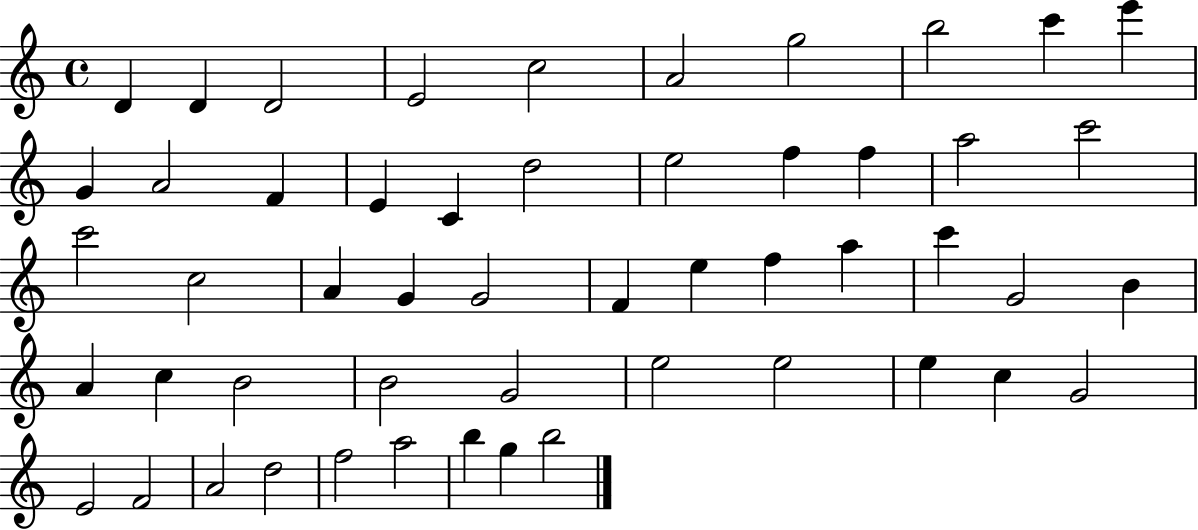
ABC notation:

X:1
T:
M:C
L:1/8
K:C
D2 D2 D4 | E4 c4 | A4 g4 | b4 c'2 e'2 |
G2 A4 F2 | E2 C2 d4 | e4 f2 f2 | a4 c'4 |
c'4 c4 | A2 G2 G4 | F2 e2 f2 a2 | c'2 G4 B2 |
A2 c2 B4 | B4 G4 | e4 e4 | e2 c2 G4 |
E4 F4 | A4 d4 | f4 a4 | b2 g2 b4 |]